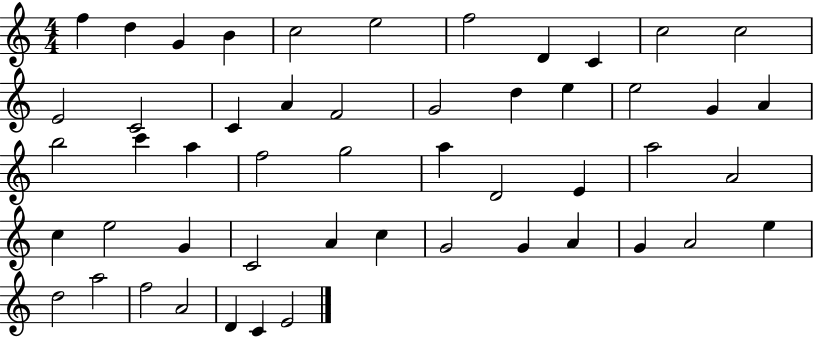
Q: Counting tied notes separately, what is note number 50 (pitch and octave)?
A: C4